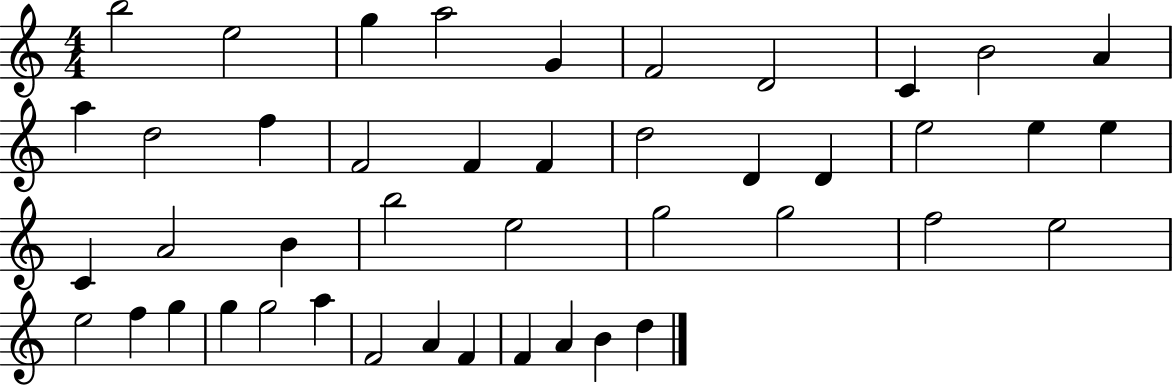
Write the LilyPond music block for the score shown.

{
  \clef treble
  \numericTimeSignature
  \time 4/4
  \key c \major
  b''2 e''2 | g''4 a''2 g'4 | f'2 d'2 | c'4 b'2 a'4 | \break a''4 d''2 f''4 | f'2 f'4 f'4 | d''2 d'4 d'4 | e''2 e''4 e''4 | \break c'4 a'2 b'4 | b''2 e''2 | g''2 g''2 | f''2 e''2 | \break e''2 f''4 g''4 | g''4 g''2 a''4 | f'2 a'4 f'4 | f'4 a'4 b'4 d''4 | \break \bar "|."
}